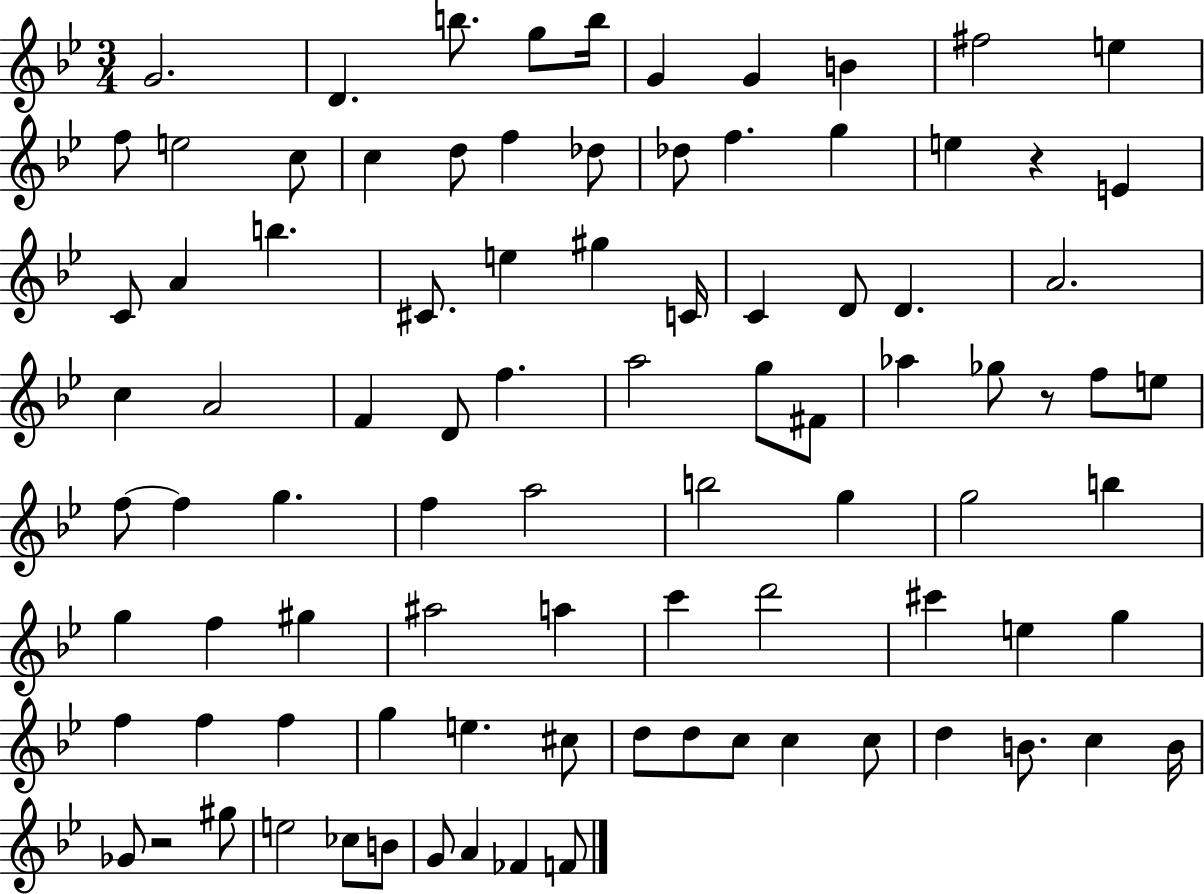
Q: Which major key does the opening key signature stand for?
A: Bb major